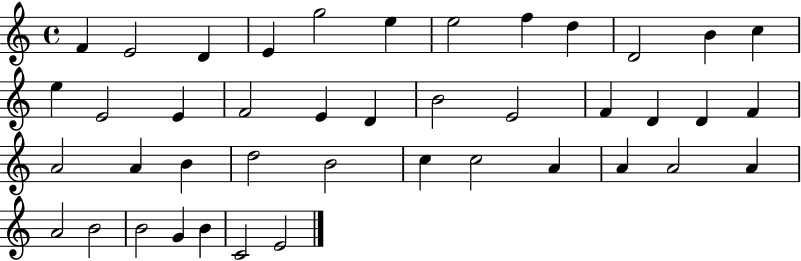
X:1
T:
M:C
L:1/8
K:C
F2 E4 D2 | E2 g4 e2 | e4 f2 d2 | D4 B2 c2 |
e2 E4 E2 | F4 E2 D2 | B4 E4 | F2 D2 D2 F2 |
A4 A2 B2 | d4 B4 | c2 c4 A2 | A2 A4 A2 |
A4 B4 | B4 G2 B2 | C4 E4 |]